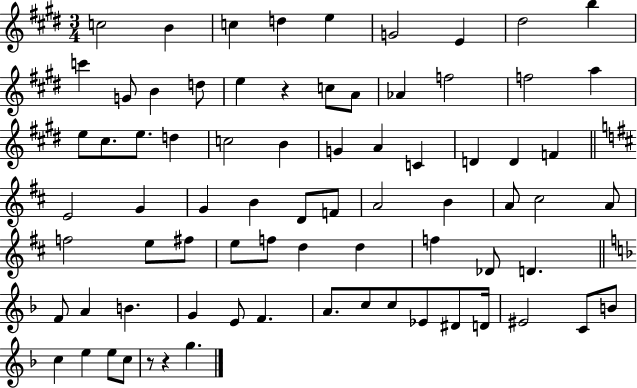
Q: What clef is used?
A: treble